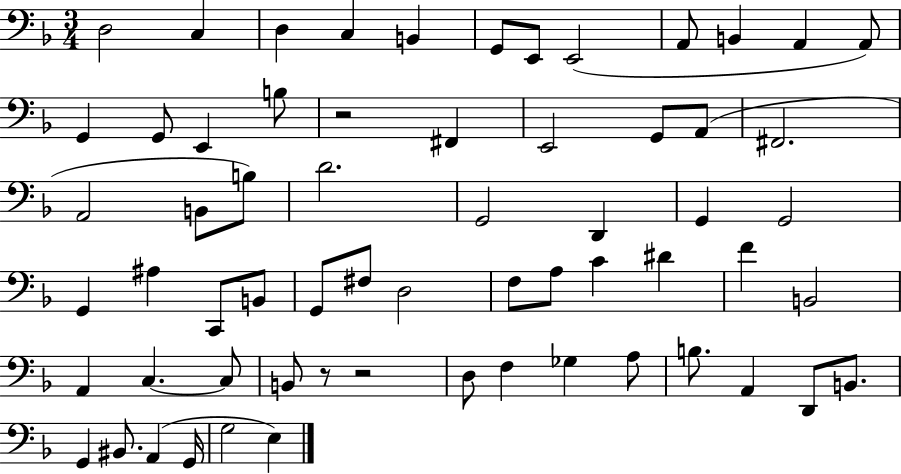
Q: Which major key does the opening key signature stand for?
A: F major